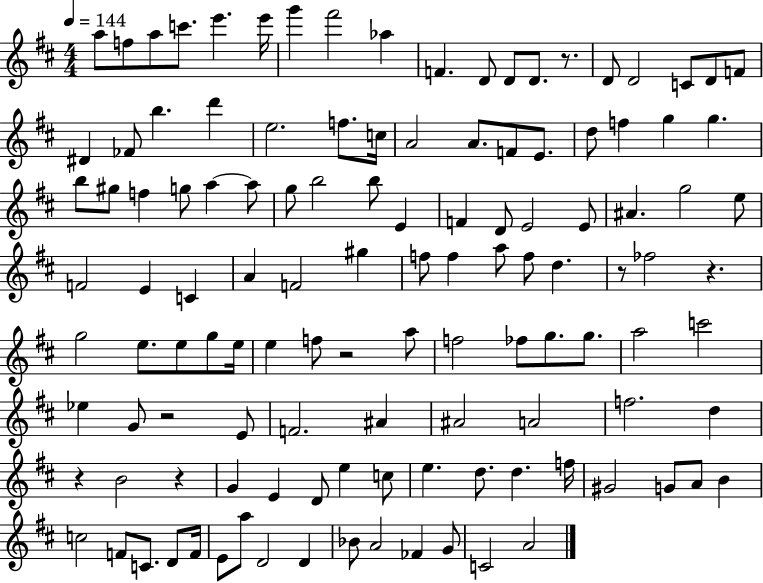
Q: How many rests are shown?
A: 7